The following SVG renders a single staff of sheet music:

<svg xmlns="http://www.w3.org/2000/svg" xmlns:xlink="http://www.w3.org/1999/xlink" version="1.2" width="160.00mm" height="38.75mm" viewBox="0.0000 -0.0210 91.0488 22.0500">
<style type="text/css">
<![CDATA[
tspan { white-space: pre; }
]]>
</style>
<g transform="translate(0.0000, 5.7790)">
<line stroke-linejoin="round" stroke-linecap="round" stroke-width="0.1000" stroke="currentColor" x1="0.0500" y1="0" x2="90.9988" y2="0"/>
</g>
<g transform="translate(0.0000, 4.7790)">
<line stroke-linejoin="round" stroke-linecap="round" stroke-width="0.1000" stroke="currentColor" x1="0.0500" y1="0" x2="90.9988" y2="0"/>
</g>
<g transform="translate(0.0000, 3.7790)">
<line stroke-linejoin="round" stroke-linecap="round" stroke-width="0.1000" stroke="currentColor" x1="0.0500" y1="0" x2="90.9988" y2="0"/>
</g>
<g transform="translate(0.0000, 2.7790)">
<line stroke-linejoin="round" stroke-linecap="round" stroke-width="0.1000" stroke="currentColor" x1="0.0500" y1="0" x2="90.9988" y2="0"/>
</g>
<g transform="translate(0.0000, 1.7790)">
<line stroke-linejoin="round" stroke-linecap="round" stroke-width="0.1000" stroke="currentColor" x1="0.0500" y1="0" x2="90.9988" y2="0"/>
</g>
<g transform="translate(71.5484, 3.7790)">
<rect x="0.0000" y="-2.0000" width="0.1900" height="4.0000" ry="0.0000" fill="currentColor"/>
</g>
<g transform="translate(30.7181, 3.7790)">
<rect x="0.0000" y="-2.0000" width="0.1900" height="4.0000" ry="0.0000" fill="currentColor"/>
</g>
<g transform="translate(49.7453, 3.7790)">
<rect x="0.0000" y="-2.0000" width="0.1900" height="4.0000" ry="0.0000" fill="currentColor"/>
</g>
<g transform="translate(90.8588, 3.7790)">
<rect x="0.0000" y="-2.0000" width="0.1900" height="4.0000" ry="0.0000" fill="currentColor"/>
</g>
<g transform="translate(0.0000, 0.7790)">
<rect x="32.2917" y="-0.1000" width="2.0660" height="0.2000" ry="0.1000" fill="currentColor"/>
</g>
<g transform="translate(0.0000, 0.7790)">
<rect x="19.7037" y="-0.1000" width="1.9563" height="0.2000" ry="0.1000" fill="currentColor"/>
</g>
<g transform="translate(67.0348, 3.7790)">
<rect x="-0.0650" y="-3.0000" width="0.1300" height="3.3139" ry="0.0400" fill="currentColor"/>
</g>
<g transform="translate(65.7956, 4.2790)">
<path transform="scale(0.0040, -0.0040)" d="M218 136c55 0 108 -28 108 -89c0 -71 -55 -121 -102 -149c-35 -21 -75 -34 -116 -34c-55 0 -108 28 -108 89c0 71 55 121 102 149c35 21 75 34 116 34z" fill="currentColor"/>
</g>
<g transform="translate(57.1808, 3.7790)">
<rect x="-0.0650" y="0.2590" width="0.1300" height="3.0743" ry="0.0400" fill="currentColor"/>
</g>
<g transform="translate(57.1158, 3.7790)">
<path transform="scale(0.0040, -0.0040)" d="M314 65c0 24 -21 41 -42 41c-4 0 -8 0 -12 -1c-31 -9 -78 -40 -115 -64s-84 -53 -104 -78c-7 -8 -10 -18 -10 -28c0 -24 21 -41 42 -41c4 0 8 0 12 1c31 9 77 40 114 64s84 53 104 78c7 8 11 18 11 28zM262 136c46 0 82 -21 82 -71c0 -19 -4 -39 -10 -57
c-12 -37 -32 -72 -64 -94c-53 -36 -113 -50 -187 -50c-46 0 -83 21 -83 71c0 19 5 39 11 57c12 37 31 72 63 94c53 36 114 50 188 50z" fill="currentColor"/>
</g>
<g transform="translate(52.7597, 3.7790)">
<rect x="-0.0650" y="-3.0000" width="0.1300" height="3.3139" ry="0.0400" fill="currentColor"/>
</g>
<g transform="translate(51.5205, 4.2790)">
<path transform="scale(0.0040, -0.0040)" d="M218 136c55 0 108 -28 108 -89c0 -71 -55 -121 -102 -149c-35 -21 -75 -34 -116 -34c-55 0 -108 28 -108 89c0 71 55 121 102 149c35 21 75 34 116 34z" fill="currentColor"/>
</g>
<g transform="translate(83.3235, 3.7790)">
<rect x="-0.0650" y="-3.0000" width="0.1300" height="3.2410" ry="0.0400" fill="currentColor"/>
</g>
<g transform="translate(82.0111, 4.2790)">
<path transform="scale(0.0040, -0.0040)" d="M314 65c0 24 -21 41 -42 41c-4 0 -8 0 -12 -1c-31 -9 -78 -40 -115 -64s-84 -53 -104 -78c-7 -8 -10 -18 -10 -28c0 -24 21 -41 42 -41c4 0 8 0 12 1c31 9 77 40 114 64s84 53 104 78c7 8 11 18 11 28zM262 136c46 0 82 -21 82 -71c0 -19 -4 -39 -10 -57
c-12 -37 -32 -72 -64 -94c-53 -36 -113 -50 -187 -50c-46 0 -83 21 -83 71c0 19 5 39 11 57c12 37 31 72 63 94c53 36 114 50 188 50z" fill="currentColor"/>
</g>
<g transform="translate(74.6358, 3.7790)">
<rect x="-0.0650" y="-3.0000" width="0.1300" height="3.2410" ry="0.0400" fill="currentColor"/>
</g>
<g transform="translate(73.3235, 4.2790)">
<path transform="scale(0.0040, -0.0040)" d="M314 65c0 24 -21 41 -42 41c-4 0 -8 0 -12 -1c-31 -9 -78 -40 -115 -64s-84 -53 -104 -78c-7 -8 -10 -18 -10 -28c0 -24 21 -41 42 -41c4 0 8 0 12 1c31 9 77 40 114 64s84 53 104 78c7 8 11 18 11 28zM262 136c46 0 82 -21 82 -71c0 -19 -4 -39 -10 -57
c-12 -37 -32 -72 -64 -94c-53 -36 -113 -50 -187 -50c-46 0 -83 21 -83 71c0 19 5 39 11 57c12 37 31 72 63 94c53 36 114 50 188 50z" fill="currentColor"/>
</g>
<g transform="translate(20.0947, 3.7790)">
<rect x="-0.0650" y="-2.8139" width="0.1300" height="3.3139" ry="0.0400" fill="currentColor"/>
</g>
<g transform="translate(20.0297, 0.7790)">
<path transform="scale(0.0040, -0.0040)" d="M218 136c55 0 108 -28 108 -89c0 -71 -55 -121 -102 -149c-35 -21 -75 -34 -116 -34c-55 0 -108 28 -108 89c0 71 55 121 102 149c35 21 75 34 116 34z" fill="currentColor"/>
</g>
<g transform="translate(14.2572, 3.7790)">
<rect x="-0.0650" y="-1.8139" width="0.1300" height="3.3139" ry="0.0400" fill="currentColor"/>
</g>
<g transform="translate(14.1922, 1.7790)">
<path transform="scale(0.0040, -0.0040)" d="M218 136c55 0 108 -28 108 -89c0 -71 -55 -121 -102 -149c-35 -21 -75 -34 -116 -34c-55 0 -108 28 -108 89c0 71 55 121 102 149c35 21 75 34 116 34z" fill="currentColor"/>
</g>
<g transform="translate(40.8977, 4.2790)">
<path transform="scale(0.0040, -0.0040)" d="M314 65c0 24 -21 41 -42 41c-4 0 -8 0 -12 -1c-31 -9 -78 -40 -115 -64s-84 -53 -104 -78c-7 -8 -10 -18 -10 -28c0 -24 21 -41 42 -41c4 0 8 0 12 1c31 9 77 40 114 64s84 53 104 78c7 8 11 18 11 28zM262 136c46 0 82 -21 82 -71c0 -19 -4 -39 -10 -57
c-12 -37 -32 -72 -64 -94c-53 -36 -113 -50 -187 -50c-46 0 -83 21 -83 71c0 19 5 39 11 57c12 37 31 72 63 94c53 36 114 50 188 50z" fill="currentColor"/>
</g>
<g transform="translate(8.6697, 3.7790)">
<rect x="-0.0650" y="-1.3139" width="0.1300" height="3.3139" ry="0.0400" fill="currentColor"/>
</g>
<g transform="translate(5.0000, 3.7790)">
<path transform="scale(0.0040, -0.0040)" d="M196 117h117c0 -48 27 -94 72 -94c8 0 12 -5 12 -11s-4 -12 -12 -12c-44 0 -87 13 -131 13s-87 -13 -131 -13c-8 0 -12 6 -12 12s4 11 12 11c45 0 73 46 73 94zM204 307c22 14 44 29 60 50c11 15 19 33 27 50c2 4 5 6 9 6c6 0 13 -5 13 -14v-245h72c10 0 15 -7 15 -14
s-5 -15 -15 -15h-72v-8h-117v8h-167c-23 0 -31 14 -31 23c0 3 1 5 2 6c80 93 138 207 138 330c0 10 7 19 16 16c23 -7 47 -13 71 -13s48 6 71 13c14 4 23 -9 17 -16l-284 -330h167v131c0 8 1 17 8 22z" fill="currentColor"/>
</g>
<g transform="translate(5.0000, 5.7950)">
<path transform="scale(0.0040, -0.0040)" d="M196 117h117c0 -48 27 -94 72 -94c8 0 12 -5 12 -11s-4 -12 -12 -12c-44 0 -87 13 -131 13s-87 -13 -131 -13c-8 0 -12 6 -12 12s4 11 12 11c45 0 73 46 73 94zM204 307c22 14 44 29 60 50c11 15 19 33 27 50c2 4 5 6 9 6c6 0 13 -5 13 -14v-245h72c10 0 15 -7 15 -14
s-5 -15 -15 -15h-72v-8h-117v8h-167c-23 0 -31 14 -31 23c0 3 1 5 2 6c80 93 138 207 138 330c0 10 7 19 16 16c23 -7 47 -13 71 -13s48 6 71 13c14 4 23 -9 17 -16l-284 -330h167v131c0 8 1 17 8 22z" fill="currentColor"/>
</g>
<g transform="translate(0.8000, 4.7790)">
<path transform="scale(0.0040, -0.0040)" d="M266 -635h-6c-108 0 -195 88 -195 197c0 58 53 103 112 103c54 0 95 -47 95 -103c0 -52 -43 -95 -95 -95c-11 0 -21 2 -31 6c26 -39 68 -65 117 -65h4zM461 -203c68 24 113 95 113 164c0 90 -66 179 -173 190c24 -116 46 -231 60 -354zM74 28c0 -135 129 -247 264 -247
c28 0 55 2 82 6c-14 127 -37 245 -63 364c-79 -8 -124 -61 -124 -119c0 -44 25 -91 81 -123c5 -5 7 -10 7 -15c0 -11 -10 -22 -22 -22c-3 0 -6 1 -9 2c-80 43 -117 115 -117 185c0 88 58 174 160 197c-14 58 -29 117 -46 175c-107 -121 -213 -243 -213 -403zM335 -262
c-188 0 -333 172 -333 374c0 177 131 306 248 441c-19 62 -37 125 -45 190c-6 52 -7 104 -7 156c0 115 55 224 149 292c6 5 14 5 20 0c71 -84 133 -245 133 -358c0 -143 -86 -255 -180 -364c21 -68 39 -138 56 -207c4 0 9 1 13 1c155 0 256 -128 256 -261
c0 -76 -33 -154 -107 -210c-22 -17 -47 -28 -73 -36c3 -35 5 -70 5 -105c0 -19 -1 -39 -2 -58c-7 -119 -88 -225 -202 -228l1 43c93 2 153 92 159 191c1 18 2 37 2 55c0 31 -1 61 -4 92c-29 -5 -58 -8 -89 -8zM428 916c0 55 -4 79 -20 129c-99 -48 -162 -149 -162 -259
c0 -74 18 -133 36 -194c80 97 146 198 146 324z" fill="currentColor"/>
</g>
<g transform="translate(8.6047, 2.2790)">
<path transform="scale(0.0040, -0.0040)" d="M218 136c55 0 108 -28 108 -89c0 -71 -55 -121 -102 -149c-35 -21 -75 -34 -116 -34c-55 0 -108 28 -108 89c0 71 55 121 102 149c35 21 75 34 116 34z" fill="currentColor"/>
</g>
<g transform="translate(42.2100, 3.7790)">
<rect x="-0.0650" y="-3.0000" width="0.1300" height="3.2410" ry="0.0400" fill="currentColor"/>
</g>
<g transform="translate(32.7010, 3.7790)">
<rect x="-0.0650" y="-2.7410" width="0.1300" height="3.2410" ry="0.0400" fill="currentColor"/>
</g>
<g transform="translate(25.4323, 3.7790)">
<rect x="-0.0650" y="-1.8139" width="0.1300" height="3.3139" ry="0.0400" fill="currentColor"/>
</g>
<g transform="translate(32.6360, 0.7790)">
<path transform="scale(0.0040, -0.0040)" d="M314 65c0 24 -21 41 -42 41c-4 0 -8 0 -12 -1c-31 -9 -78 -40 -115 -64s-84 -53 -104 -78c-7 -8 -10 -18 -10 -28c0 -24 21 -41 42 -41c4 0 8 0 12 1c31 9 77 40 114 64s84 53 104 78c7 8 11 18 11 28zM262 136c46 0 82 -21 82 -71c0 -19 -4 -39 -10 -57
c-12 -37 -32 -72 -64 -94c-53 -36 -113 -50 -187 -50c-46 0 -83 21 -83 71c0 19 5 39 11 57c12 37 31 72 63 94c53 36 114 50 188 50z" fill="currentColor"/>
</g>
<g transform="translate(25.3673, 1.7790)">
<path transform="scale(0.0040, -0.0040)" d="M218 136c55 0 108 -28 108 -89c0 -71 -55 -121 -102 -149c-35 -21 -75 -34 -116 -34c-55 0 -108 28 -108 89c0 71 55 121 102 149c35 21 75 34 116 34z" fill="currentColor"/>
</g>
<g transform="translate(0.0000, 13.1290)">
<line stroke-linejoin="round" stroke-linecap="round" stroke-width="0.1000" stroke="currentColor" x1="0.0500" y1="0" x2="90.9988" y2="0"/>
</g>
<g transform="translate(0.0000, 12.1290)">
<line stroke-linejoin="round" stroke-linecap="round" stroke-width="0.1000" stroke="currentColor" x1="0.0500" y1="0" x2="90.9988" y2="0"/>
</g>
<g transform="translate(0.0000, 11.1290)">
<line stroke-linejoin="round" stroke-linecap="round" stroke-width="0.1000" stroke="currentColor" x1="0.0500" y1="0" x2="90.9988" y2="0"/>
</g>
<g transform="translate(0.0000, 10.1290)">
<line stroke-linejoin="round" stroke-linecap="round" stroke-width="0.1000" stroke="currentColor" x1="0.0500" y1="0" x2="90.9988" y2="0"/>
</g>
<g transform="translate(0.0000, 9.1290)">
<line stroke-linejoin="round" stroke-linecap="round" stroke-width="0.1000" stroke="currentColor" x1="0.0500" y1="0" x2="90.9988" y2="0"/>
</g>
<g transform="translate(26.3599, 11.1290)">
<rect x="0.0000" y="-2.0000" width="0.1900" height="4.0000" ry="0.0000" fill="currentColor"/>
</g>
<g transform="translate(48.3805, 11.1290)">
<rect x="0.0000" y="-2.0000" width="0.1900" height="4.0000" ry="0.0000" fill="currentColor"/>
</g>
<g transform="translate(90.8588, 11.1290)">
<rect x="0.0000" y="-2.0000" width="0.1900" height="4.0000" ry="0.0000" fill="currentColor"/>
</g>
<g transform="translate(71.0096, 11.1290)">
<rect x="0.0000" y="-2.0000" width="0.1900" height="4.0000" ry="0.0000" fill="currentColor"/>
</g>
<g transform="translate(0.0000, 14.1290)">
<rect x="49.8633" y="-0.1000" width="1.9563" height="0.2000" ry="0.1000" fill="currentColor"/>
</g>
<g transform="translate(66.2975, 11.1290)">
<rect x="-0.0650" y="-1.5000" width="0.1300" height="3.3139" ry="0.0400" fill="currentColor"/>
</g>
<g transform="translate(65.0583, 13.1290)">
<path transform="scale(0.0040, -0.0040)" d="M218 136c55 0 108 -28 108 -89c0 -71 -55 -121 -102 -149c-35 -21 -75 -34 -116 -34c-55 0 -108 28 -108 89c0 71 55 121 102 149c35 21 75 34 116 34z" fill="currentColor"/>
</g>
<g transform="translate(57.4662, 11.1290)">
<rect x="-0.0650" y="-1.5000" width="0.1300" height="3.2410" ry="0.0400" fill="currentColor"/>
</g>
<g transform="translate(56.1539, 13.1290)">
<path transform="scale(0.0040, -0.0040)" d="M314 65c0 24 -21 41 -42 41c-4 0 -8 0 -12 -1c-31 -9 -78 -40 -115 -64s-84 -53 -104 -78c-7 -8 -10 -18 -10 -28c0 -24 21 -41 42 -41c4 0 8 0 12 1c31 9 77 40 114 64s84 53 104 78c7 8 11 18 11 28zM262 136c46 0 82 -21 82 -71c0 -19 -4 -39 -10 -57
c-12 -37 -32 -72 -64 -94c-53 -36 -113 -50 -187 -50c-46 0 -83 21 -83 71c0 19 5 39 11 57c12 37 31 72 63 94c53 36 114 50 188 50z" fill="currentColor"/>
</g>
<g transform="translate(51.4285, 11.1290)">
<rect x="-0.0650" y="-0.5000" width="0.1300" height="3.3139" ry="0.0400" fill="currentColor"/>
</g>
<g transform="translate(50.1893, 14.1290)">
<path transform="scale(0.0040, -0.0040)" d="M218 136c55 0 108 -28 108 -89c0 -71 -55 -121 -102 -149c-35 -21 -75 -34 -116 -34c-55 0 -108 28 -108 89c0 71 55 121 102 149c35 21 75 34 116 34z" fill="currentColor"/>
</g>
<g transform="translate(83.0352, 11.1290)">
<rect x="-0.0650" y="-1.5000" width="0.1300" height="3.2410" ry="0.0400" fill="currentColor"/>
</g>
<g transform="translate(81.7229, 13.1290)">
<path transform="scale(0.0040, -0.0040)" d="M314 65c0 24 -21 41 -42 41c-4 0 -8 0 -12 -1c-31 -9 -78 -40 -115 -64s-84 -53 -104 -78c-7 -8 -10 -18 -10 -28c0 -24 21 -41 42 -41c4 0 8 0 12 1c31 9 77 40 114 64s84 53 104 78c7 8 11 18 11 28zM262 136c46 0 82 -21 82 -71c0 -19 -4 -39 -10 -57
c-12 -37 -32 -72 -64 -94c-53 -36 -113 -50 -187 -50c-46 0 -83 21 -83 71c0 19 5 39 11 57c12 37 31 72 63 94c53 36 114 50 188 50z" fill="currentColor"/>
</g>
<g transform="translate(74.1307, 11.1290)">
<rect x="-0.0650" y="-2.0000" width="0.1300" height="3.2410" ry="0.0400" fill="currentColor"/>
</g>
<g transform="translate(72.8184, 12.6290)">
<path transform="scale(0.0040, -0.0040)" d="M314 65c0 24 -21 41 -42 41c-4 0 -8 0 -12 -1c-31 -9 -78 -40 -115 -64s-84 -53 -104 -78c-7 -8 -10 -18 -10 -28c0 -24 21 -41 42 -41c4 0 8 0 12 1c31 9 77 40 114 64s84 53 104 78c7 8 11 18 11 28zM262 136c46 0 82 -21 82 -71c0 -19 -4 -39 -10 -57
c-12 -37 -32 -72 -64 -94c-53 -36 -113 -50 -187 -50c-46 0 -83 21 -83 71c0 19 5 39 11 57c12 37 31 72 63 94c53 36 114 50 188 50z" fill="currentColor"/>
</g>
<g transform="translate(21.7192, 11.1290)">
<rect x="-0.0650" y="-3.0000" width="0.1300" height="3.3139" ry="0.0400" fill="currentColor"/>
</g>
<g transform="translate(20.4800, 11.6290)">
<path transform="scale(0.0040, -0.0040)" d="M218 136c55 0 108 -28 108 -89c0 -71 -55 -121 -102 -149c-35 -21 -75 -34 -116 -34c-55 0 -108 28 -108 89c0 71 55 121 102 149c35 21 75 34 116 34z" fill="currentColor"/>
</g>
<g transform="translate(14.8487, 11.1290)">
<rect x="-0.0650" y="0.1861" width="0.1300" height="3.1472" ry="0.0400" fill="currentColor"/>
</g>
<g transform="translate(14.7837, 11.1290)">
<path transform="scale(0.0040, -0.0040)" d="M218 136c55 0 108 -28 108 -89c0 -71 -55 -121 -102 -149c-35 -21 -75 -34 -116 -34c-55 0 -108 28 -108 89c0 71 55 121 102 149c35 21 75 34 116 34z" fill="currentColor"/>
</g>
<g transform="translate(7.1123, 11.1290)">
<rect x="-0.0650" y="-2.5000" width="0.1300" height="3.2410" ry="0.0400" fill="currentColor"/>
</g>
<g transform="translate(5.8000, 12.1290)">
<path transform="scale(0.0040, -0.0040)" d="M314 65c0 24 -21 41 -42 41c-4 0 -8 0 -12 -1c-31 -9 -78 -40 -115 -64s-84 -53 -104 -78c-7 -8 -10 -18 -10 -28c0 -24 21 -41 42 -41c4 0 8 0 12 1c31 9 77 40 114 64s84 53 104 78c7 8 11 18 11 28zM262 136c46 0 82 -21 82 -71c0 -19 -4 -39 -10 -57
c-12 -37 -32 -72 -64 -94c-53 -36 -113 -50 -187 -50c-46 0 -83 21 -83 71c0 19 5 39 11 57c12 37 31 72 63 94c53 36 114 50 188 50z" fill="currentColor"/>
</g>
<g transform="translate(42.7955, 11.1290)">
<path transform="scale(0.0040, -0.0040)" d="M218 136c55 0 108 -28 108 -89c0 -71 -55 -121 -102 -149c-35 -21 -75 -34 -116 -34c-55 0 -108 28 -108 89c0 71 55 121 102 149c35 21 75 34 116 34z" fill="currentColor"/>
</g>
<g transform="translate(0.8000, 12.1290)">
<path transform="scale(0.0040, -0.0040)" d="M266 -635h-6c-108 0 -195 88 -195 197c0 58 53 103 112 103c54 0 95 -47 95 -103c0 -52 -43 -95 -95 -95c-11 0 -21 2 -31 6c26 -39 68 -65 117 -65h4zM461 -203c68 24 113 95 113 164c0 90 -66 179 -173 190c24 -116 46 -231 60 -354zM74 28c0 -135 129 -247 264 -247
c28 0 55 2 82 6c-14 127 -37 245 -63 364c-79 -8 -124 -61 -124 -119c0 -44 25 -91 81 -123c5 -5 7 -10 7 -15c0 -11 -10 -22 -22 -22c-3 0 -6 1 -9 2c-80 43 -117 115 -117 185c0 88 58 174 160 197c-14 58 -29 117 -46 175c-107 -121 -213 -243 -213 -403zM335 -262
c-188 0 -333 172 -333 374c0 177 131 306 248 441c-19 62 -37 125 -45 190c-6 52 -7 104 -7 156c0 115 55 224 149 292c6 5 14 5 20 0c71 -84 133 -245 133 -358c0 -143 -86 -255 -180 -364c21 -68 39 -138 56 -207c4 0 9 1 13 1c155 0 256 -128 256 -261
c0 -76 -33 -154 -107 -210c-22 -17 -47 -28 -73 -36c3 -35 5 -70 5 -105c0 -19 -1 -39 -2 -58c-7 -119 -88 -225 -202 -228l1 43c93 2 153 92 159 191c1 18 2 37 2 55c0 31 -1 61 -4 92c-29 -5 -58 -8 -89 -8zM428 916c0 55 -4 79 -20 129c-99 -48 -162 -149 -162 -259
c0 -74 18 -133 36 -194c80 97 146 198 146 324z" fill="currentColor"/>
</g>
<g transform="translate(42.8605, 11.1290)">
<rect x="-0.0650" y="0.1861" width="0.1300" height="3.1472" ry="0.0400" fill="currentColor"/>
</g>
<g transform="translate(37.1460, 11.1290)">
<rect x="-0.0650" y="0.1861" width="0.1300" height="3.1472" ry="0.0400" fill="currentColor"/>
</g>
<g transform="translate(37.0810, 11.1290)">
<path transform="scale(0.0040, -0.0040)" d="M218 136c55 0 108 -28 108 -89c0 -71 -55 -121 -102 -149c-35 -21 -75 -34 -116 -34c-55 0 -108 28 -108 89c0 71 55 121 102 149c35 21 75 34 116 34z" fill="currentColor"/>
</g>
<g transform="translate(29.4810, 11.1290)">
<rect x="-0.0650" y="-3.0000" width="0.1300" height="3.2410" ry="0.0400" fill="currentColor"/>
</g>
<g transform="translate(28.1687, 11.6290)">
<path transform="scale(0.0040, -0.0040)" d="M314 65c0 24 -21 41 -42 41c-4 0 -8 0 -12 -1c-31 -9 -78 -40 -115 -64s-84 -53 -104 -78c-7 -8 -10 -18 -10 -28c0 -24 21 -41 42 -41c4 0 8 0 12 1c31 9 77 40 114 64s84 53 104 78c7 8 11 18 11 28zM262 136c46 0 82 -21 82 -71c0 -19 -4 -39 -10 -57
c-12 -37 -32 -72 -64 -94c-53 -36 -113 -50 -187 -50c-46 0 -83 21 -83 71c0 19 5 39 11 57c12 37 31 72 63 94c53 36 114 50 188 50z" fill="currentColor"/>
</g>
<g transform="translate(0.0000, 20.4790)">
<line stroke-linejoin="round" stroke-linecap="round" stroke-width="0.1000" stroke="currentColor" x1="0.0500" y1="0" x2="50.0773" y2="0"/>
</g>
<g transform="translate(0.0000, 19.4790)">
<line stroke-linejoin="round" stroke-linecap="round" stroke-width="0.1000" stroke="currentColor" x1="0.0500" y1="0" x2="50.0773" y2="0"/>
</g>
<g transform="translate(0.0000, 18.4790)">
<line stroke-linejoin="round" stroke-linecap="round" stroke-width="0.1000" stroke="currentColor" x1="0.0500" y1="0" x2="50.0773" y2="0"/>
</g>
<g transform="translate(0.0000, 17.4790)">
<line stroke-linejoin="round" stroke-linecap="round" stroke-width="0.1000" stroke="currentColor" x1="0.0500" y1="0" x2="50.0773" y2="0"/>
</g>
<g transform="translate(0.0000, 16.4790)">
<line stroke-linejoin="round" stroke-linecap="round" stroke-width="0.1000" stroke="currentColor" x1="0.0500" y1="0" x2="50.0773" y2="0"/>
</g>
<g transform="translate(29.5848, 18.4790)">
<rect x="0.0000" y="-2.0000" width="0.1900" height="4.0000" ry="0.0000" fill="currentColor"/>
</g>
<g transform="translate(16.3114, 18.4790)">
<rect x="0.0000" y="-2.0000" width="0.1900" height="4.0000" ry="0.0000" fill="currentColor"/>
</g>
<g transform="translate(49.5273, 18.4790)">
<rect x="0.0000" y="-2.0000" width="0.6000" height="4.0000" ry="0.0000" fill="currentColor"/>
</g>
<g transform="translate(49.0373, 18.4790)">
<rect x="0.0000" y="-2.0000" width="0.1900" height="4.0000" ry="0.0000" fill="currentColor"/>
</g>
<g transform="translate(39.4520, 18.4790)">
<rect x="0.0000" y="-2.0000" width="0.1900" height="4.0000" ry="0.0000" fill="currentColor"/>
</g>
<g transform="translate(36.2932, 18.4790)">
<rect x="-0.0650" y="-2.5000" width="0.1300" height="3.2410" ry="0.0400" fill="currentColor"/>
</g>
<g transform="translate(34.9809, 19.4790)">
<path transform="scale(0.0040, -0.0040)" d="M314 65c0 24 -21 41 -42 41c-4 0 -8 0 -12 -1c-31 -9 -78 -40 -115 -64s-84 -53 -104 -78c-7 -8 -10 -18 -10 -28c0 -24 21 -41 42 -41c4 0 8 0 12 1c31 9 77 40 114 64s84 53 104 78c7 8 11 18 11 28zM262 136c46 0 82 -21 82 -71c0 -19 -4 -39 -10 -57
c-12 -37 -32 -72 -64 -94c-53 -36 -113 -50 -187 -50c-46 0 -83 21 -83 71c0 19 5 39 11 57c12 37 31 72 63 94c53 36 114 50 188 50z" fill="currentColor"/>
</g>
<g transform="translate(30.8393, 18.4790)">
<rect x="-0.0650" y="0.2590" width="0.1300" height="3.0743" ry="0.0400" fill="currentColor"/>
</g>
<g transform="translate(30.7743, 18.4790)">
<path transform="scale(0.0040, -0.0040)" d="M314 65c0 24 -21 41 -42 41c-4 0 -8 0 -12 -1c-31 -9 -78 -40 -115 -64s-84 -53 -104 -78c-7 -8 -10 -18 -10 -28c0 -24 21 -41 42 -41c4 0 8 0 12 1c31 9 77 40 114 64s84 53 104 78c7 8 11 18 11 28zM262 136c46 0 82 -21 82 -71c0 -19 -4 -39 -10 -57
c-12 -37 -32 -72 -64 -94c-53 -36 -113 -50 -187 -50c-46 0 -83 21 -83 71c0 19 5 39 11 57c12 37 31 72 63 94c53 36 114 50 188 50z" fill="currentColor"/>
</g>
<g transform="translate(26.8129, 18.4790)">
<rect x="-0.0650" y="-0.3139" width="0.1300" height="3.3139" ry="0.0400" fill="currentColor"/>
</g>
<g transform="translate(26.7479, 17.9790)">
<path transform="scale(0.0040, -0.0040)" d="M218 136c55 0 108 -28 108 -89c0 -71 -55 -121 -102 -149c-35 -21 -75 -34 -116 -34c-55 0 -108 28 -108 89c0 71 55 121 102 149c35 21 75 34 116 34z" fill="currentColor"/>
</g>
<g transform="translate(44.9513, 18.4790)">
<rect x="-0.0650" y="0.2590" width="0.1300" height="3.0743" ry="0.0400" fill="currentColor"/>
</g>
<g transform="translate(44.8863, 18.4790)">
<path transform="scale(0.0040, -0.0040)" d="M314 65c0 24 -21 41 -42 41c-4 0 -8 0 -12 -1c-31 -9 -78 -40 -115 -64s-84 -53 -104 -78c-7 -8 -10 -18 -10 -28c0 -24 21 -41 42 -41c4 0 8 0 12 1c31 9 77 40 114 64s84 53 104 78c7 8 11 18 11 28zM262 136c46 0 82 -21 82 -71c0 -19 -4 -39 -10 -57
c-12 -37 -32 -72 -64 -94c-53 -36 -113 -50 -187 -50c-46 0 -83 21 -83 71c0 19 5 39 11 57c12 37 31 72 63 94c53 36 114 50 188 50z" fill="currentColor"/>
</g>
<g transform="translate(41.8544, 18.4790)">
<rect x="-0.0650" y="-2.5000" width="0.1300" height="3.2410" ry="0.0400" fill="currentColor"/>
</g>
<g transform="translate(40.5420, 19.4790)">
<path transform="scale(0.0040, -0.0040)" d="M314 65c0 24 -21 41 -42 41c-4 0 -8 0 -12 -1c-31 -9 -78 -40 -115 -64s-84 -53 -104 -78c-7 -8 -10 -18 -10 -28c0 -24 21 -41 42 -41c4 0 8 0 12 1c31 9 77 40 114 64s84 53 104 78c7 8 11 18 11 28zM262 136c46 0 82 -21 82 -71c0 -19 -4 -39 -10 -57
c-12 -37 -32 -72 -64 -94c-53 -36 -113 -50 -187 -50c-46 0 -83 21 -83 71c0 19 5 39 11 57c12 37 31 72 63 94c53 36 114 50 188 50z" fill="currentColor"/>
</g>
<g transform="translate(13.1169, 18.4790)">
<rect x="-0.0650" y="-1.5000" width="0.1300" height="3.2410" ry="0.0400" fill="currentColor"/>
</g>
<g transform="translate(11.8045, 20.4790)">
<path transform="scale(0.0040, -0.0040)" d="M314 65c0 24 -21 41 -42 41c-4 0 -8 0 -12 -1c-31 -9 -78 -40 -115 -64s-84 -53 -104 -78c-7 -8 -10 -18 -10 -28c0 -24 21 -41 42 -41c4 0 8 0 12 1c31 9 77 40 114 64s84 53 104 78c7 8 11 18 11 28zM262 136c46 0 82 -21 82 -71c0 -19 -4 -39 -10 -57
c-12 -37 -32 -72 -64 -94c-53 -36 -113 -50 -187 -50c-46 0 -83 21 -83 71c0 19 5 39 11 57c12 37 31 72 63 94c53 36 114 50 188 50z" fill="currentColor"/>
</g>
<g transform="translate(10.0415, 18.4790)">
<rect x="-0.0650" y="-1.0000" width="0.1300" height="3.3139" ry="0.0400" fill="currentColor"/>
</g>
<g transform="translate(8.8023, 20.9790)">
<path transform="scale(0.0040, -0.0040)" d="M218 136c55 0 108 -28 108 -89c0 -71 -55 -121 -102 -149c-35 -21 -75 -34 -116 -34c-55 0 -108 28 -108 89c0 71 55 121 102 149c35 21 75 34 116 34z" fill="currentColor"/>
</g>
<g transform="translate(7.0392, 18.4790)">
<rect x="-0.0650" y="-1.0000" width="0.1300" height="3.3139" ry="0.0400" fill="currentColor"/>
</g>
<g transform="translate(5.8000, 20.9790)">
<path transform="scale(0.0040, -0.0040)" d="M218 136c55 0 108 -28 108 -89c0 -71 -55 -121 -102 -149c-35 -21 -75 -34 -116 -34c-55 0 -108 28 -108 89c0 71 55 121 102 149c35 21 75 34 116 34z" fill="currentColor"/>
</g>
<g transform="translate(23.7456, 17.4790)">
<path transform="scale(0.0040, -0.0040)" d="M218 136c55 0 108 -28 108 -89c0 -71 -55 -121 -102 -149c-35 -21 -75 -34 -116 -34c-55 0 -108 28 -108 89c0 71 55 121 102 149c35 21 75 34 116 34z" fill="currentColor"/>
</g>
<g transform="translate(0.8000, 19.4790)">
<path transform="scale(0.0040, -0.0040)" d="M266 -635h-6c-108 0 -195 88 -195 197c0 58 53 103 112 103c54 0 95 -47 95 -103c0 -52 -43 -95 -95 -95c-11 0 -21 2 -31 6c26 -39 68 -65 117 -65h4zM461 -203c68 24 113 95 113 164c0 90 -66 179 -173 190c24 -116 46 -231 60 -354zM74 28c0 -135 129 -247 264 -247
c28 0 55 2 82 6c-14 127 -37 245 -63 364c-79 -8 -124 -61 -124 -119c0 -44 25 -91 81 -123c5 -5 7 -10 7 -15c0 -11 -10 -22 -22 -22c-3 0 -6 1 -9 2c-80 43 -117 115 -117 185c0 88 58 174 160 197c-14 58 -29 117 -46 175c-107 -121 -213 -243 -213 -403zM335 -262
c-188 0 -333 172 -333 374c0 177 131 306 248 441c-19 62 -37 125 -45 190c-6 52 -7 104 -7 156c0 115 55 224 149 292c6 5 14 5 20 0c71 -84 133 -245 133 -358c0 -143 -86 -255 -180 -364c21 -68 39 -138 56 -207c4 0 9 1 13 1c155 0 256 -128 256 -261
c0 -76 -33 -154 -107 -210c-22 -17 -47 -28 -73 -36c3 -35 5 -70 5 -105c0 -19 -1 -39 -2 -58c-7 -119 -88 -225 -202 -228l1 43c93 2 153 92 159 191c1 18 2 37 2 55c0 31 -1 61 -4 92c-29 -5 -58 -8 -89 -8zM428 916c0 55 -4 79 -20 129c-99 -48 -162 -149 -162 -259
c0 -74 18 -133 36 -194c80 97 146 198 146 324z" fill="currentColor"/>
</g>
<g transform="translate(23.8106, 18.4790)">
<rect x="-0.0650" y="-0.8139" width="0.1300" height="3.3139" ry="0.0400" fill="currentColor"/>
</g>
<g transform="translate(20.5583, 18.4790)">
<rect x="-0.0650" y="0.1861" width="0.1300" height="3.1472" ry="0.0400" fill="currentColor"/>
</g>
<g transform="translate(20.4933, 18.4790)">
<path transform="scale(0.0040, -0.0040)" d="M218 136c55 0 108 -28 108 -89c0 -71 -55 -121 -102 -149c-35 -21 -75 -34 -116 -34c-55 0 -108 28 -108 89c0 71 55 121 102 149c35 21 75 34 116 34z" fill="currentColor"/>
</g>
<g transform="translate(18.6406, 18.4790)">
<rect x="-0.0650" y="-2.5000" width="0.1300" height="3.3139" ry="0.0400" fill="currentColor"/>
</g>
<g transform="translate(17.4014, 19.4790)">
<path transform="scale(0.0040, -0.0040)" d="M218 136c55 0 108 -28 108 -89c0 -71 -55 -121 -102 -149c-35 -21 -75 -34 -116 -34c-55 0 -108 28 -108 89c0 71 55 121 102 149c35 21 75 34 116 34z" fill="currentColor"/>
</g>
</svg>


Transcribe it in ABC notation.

X:1
T:
M:4/4
L:1/8
K:C
e2 f2 a2 f2 | a4 A4 | A2 B4 A2 | A4 A4 |
G4 B2 A2 | A4 B2 B2 | C2 E4 E2 | F4 E4 |
D2 D2 E4 | G2 B2 d2 c2 | B4 G4 | G4 B4 |]